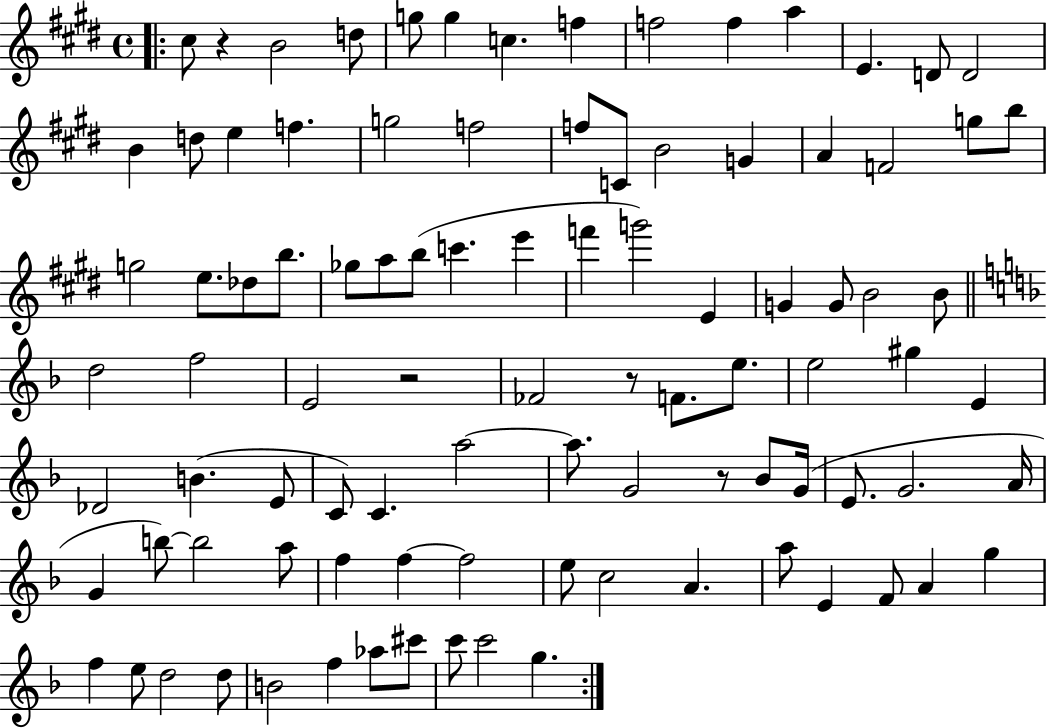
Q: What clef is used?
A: treble